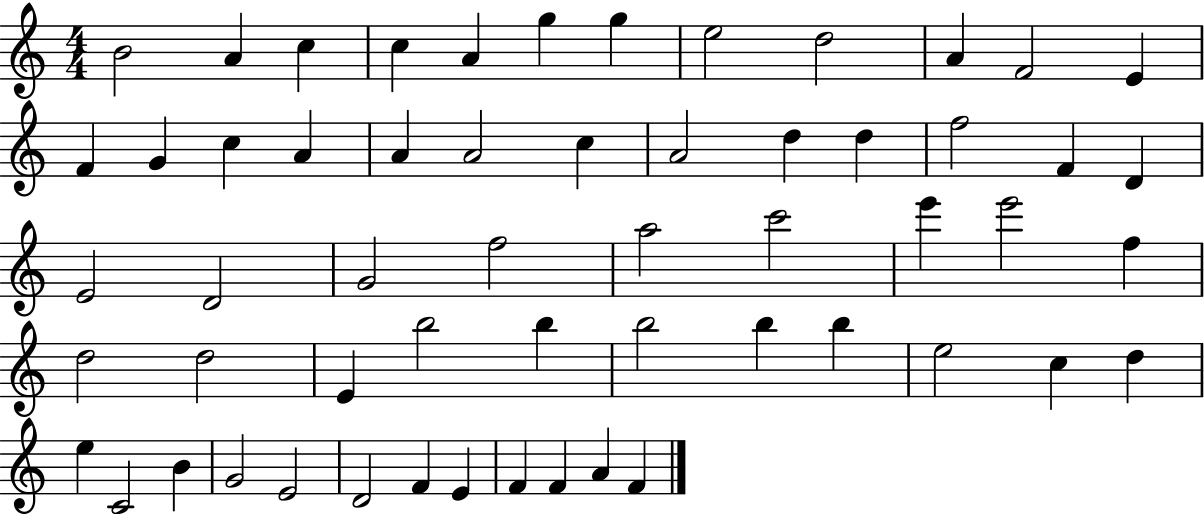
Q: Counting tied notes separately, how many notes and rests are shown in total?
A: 57